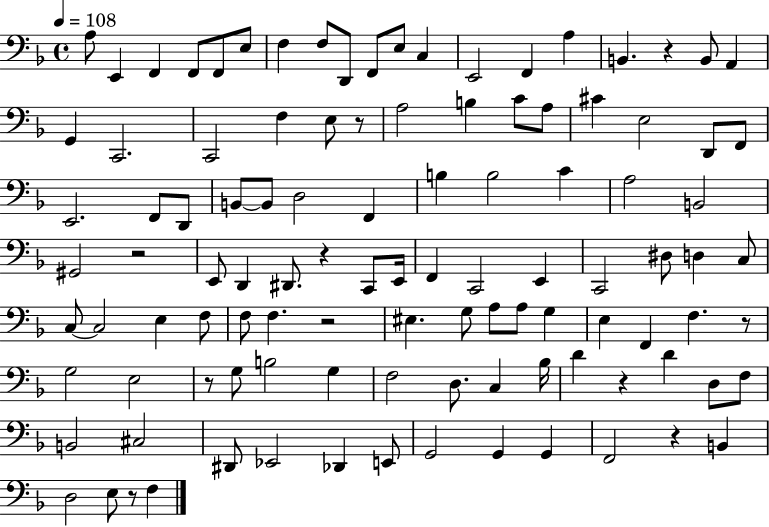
A3/e E2/q F2/q F2/e F2/e E3/e F3/q F3/e D2/e F2/e E3/e C3/q E2/h F2/q A3/q B2/q. R/q B2/e A2/q G2/q C2/h. C2/h F3/q E3/e R/e A3/h B3/q C4/e A3/e C#4/q E3/h D2/e F2/e E2/h. F2/e D2/e B2/e B2/e D3/h F2/q B3/q B3/h C4/q A3/h B2/h G#2/h R/h E2/e D2/q D#2/e. R/q C2/e E2/s F2/q C2/h E2/q C2/h D#3/e D3/q C3/e C3/e C3/h E3/q F3/e F3/e F3/q. R/h E#3/q. G3/e A3/e A3/e G3/q E3/q F2/q F3/q. R/e G3/h E3/h R/e G3/e B3/h G3/q F3/h D3/e. C3/q Bb3/s D4/q R/q D4/q D3/e F3/e B2/h C#3/h D#2/e Eb2/h Db2/q E2/e G2/h G2/q G2/q F2/h R/q B2/q D3/h E3/e R/e F3/q